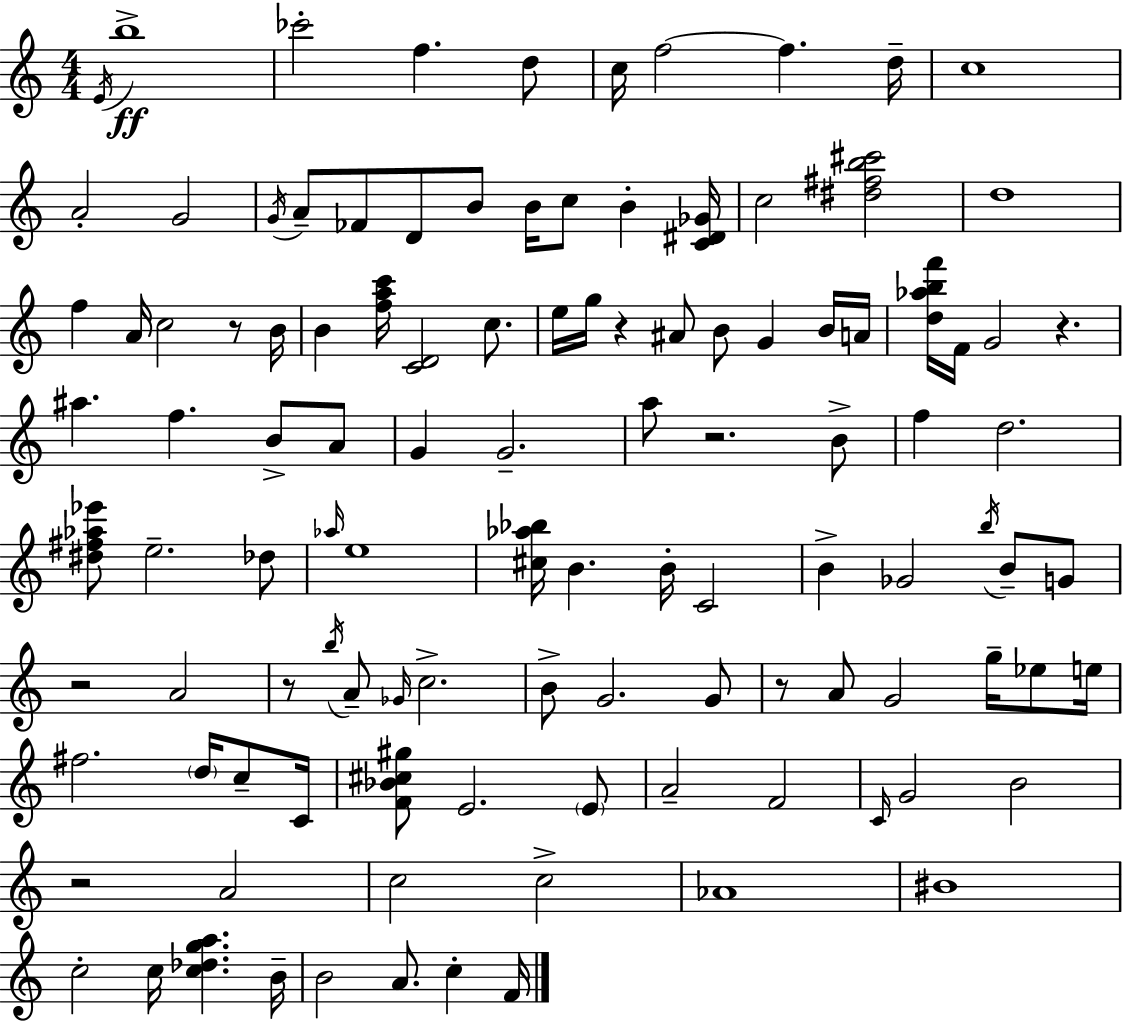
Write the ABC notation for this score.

X:1
T:
M:4/4
L:1/8
K:Am
{/E/2} !ff!!accent!b8 | ._c'4 f3 d | c/2 f4- f3 !tenuto!d/2 | c8 |
.A4 G4 | {/G/2} !tenuto!A _F D B B/2 c .B2 [C^D_G]/2 | c4 [^d^fb^c']4 | d8 |
f2 A/2 c4 z B/2 | B2 [fac']/2 [CD]4 c3/2 | e/2 g/2 z2 ^A B G2 B/2 =A/2 | [d_abf']/2 F/2 G4 z3 |
^a3 f3 !accent!B =A | G2 !tenuto!G6 | a z6 !accent!B | f2 d6 |
[^d^f_a_e'] !tenuto!=e6 _d | {_a/2} e8 | [^c_a_b]/2 =B3 .=B/2 =C4 | !accent!B2 _G4 {/b/2} !tenuto!B =G |
z4 A4 | z {/b/2} !tenuto!A {_G/2} !accent!c6 | !accent!B G6 G | z A G4 !tenuto!g/2 _e =e/2 |
^f6 d/2 !tenuto!c C/2 | [F_B^c^g] E6 E | !tenuto!A4 F4 | {C/2} G4 B4 |
z4 A4 | c4 !accent!c4 | _A8 | ^B8 |
.c4 c/2 [c_dga]3 !tenuto!B/2 | B4 A3/2 .c2 F/2 |]